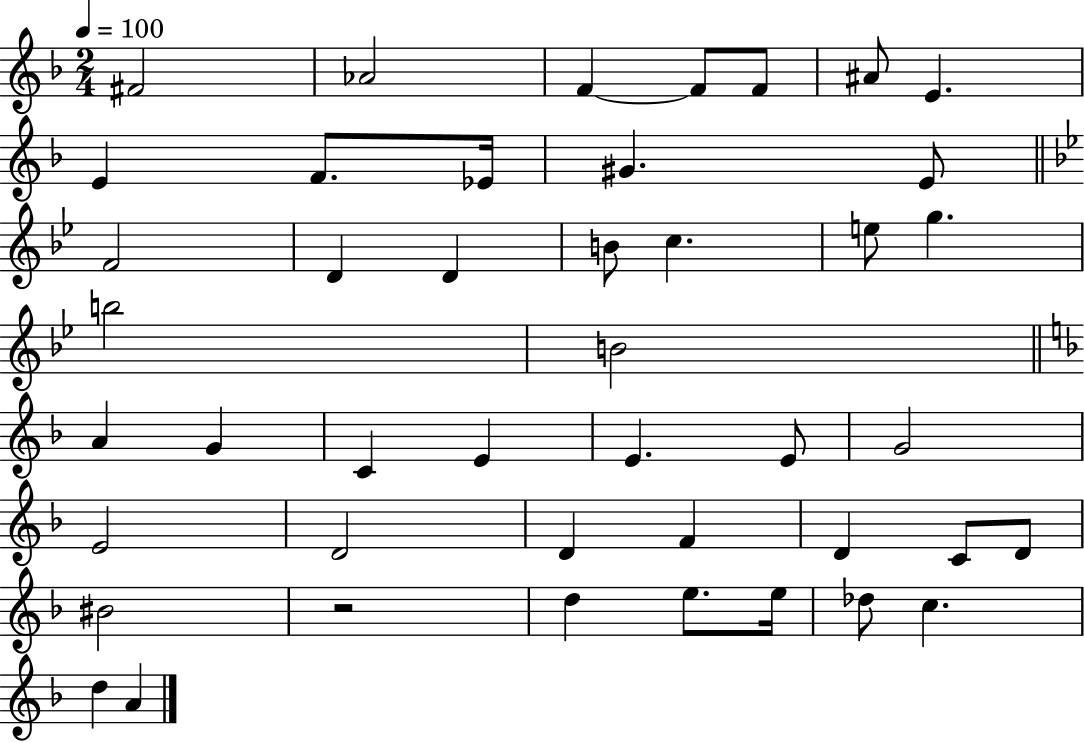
{
  \clef treble
  \numericTimeSignature
  \time 2/4
  \key f \major
  \tempo 4 = 100
  fis'2 | aes'2 | f'4~ f'8 f'8 | ais'8 e'4. | \break e'4 f'8. ees'16 | gis'4. e'8 | \bar "||" \break \key g \minor f'2 | d'4 d'4 | b'8 c''4. | e''8 g''4. | \break b''2 | b'2 | \bar "||" \break \key f \major a'4 g'4 | c'4 e'4 | e'4. e'8 | g'2 | \break e'2 | d'2 | d'4 f'4 | d'4 c'8 d'8 | \break bis'2 | r2 | d''4 e''8. e''16 | des''8 c''4. | \break d''4 a'4 | \bar "|."
}